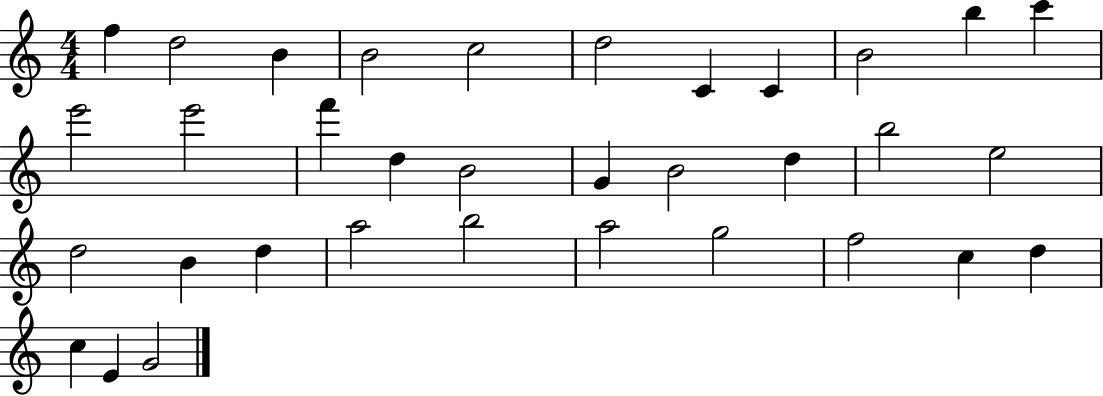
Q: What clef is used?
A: treble